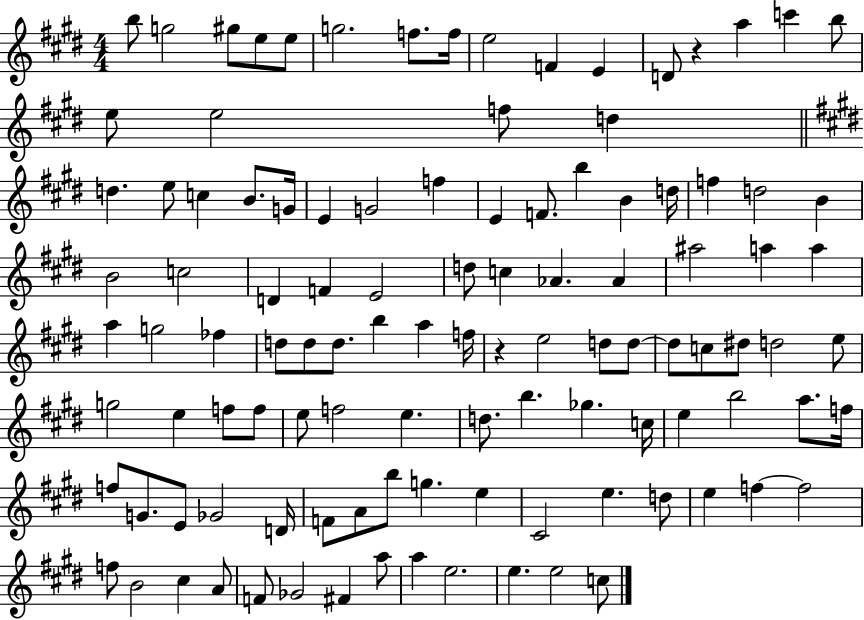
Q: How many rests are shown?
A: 2